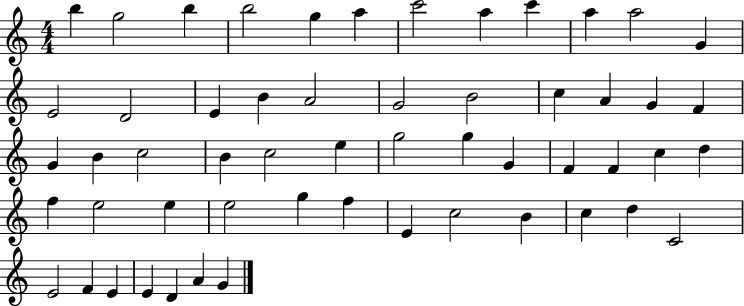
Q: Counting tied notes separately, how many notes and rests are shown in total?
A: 55